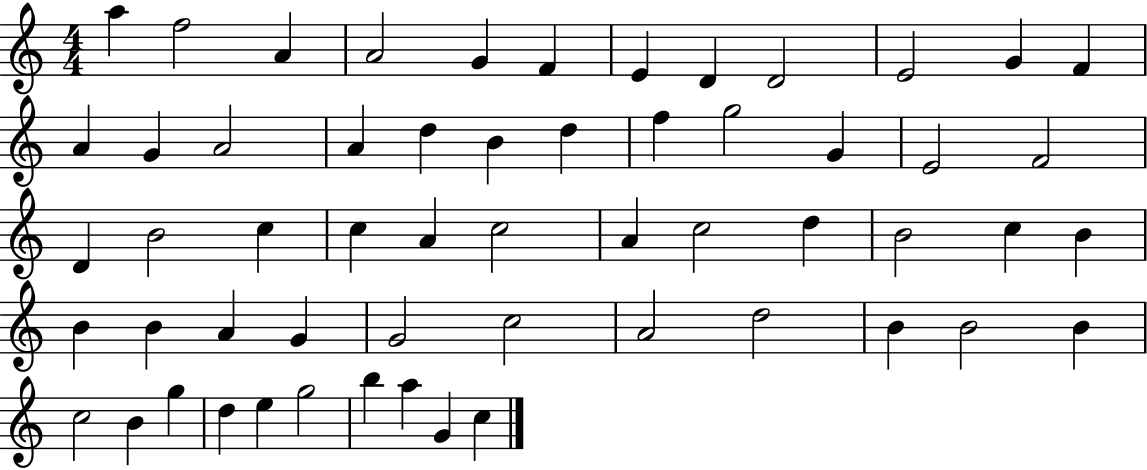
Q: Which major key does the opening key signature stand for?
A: C major